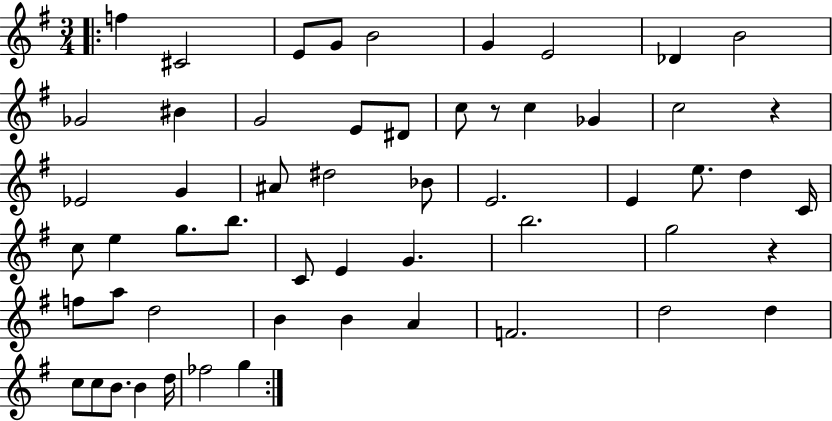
F5/q C#4/h E4/e G4/e B4/h G4/q E4/h Db4/q B4/h Gb4/h B#4/q G4/h E4/e D#4/e C5/e R/e C5/q Gb4/q C5/h R/q Eb4/h G4/q A#4/e D#5/h Bb4/e E4/h. E4/q E5/e. D5/q C4/s C5/e E5/q G5/e. B5/e. C4/e E4/q G4/q. B5/h. G5/h R/q F5/e A5/e D5/h B4/q B4/q A4/q F4/h. D5/h D5/q C5/e C5/e B4/e. B4/q D5/s Fb5/h G5/q